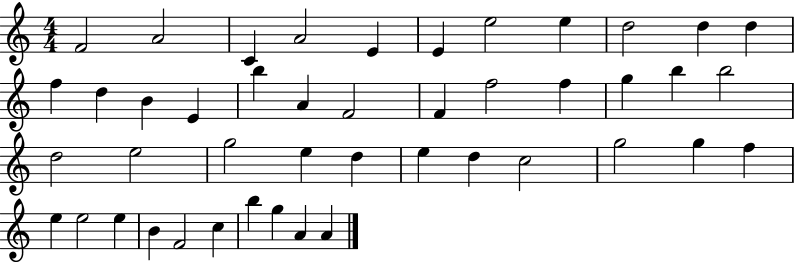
F4/h A4/h C4/q A4/h E4/q E4/q E5/h E5/q D5/h D5/q D5/q F5/q D5/q B4/q E4/q B5/q A4/q F4/h F4/q F5/h F5/q G5/q B5/q B5/h D5/h E5/h G5/h E5/q D5/q E5/q D5/q C5/h G5/h G5/q F5/q E5/q E5/h E5/q B4/q F4/h C5/q B5/q G5/q A4/q A4/q